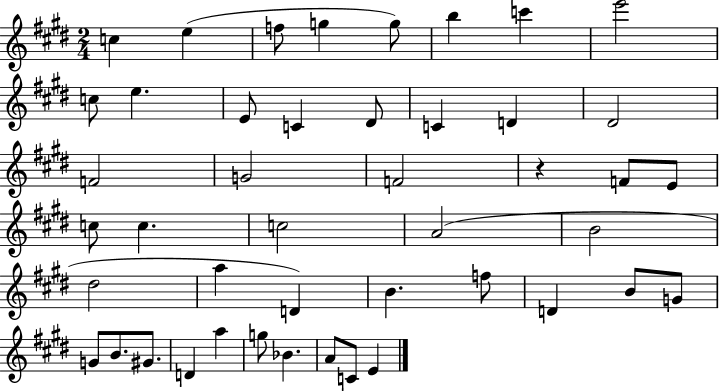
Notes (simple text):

C5/q E5/q F5/e G5/q G5/e B5/q C6/q E6/h C5/e E5/q. E4/e C4/q D#4/e C4/q D4/q D#4/h F4/h G4/h F4/h R/q F4/e E4/e C5/e C5/q. C5/h A4/h B4/h D#5/h A5/q D4/q B4/q. F5/e D4/q B4/e G4/e G4/e B4/e. G#4/e. D4/q A5/q G5/e Bb4/q. A4/e C4/e E4/q